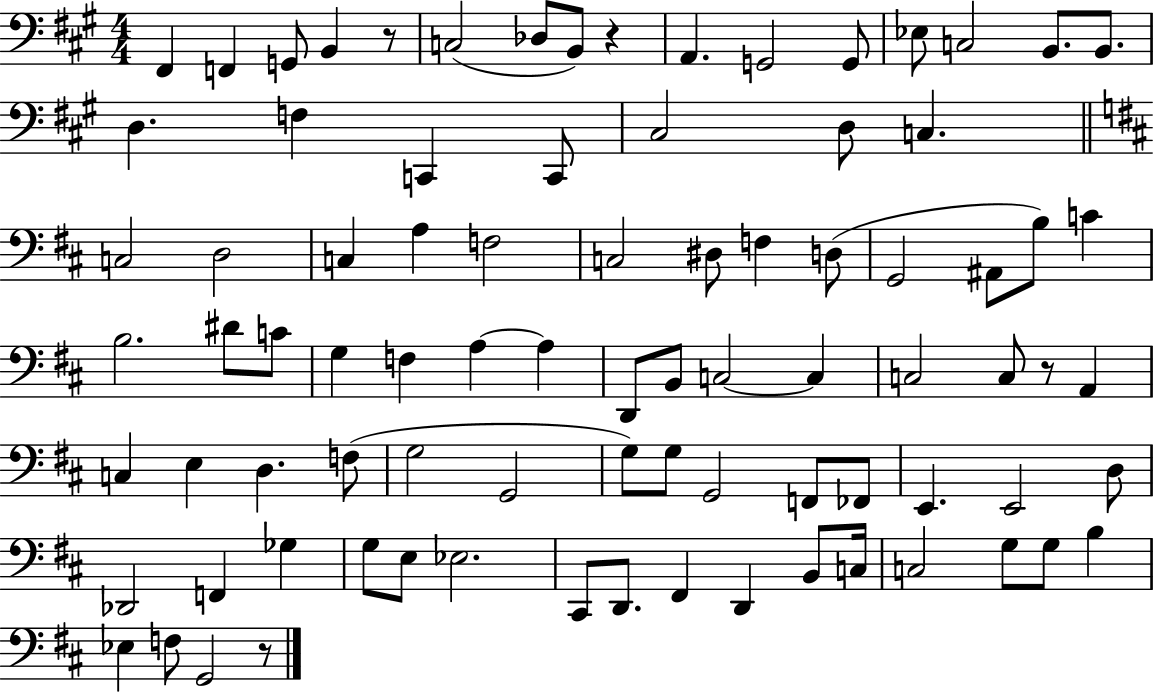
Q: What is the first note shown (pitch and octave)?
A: F#2